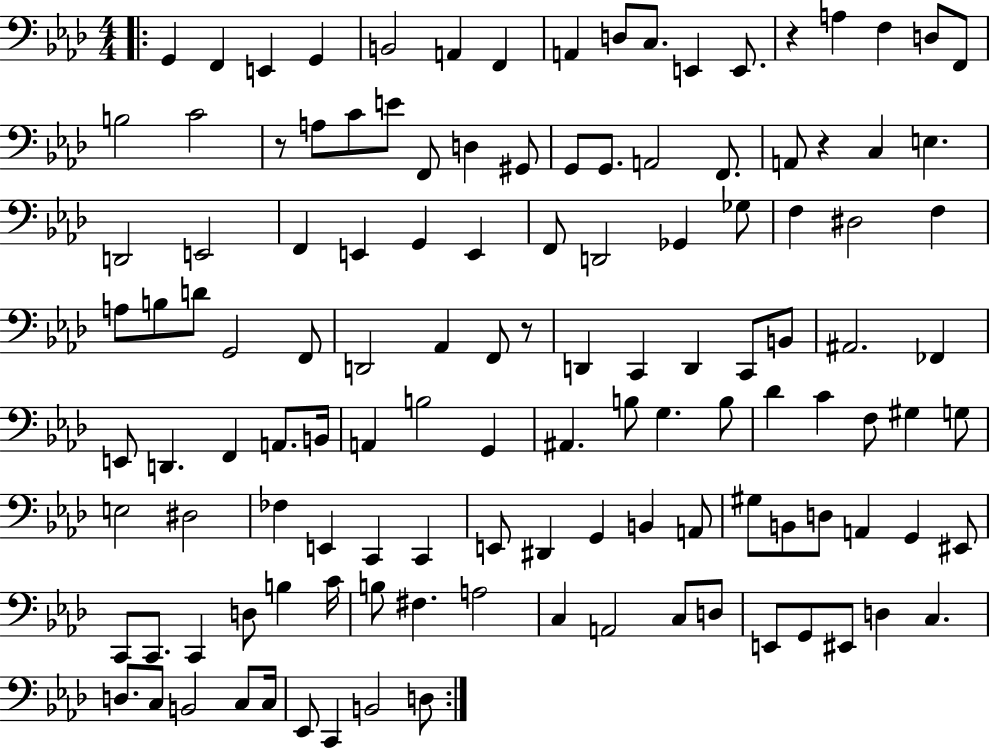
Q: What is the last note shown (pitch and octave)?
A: D3